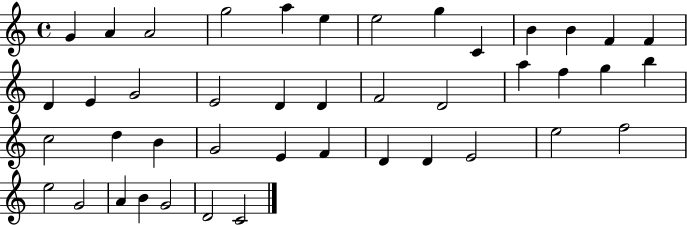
{
  \clef treble
  \time 4/4
  \defaultTimeSignature
  \key c \major
  g'4 a'4 a'2 | g''2 a''4 e''4 | e''2 g''4 c'4 | b'4 b'4 f'4 f'4 | \break d'4 e'4 g'2 | e'2 d'4 d'4 | f'2 d'2 | a''4 f''4 g''4 b''4 | \break c''2 d''4 b'4 | g'2 e'4 f'4 | d'4 d'4 e'2 | e''2 f''2 | \break e''2 g'2 | a'4 b'4 g'2 | d'2 c'2 | \bar "|."
}